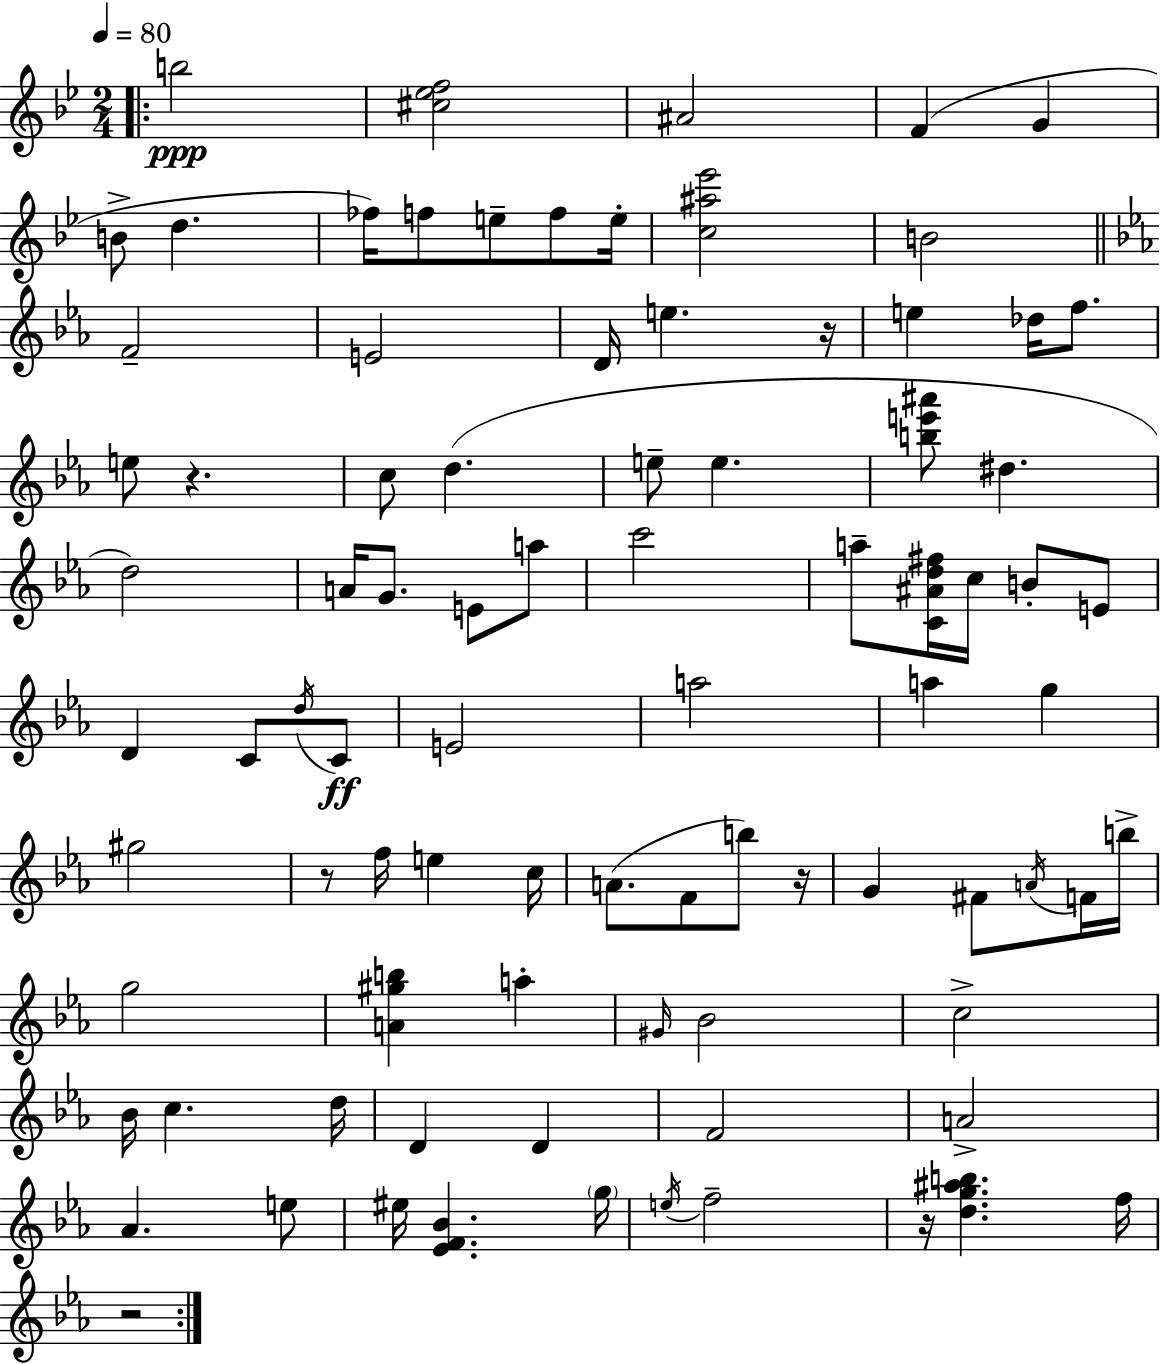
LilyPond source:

{
  \clef treble
  \numericTimeSignature
  \time 2/4
  \key bes \major
  \tempo 4 = 80
  \repeat volta 2 { \bar ".|:" b''2\ppp | <cis'' ees'' f''>2 | ais'2 | f'4( g'4 | \break b'8-> d''4. | fes''16) f''8 e''8-- f''8 e''16-. | <c'' ais'' ees'''>2 | b'2 | \break \bar "||" \break \key ees \major f'2-- | e'2 | d'16 e''4. r16 | e''4 des''16 f''8. | \break e''8 r4. | c''8 d''4.( | e''8-- e''4. | <b'' e''' ais'''>8 dis''4. | \break d''2) | a'16 g'8. e'8 a''8 | c'''2 | a''8-- <c' ais' d'' fis''>16 c''16 b'8-. e'8 | \break d'4 c'8 \acciaccatura { d''16 }\ff c'8 | e'2 | a''2 | a''4 g''4 | \break gis''2 | r8 f''16 e''4 c''16 | a'8.( f'8 b''8) r16 | g'4 fis'8 \acciaccatura { a'16 } f'16 b''16-> | \break g''2 | <a' gis'' b''>4 a''4-. | \grace { gis'16 } bes'2 | c''2-> | \break bes'16 c''4. d''16 | d'4 d'4 | f'2 | a'2-> | \break aes'4. e''8 | eis''16 <ees' f' bes'>4. \parenthesize g''16 | \acciaccatura { e''16 } f''2-- | r16 <d'' g'' ais'' b''>4. f''16 | \break r2 | }
}